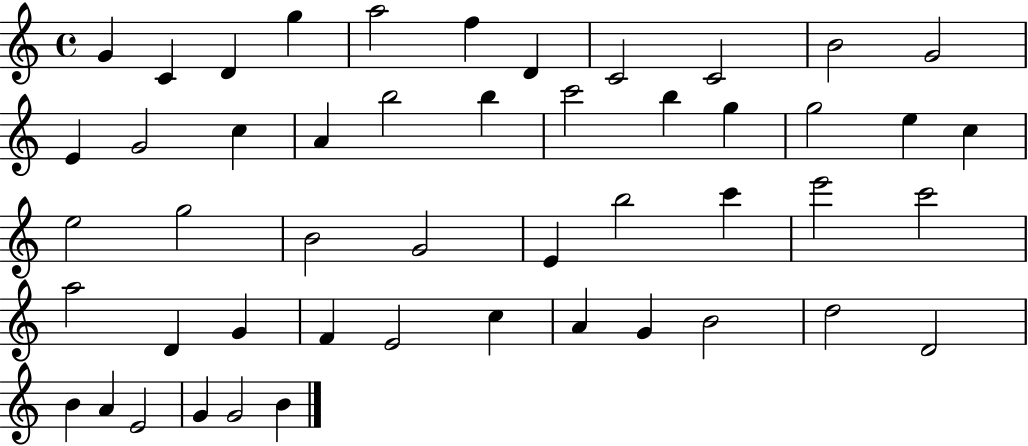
X:1
T:
M:C
L:1/8
K:C
G2 C2 D2 g2 | a4 f2 D2 | C4 C4 | B4 G4 |
E2 G4 c2 | A2 b4 b2 | c'4 b2 g2 | g4 e2 c2 |
e4 g4 | B4 G4 | E2 b4 c'2 | e'4 c'4 |
a4 D2 G2 | F2 E4 c2 | A2 G2 B4 | d4 D4 |
B2 A2 E4 | G2 G4 B2 |]